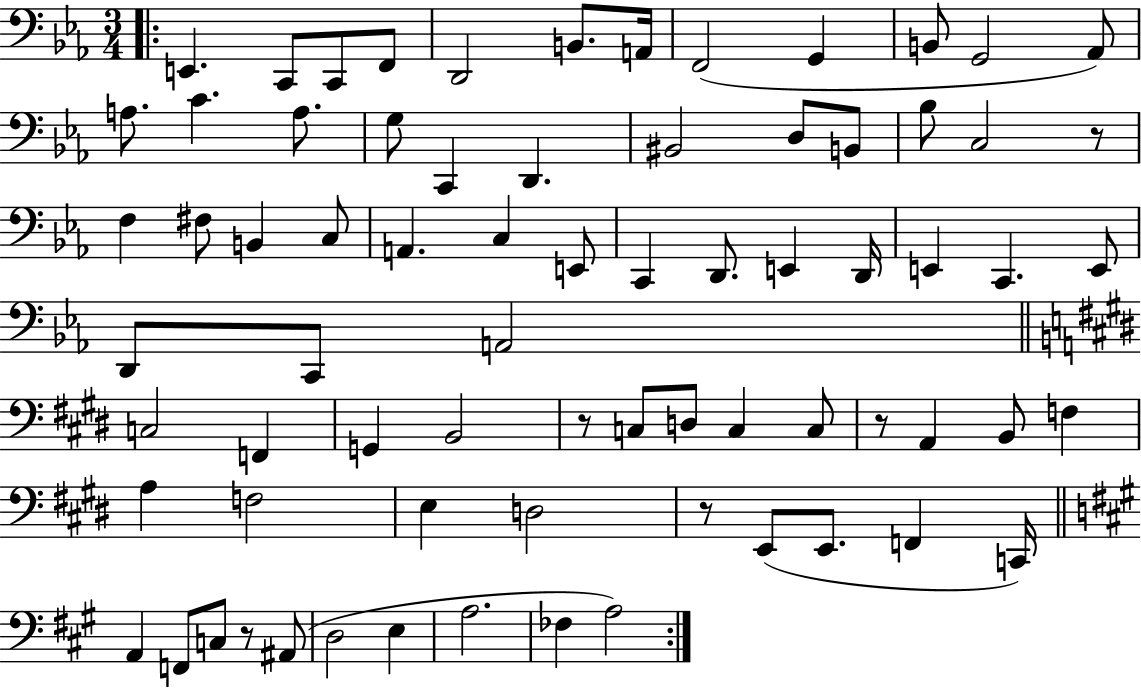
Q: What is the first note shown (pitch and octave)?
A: E2